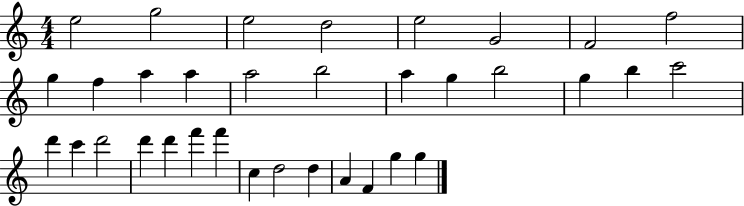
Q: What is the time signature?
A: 4/4